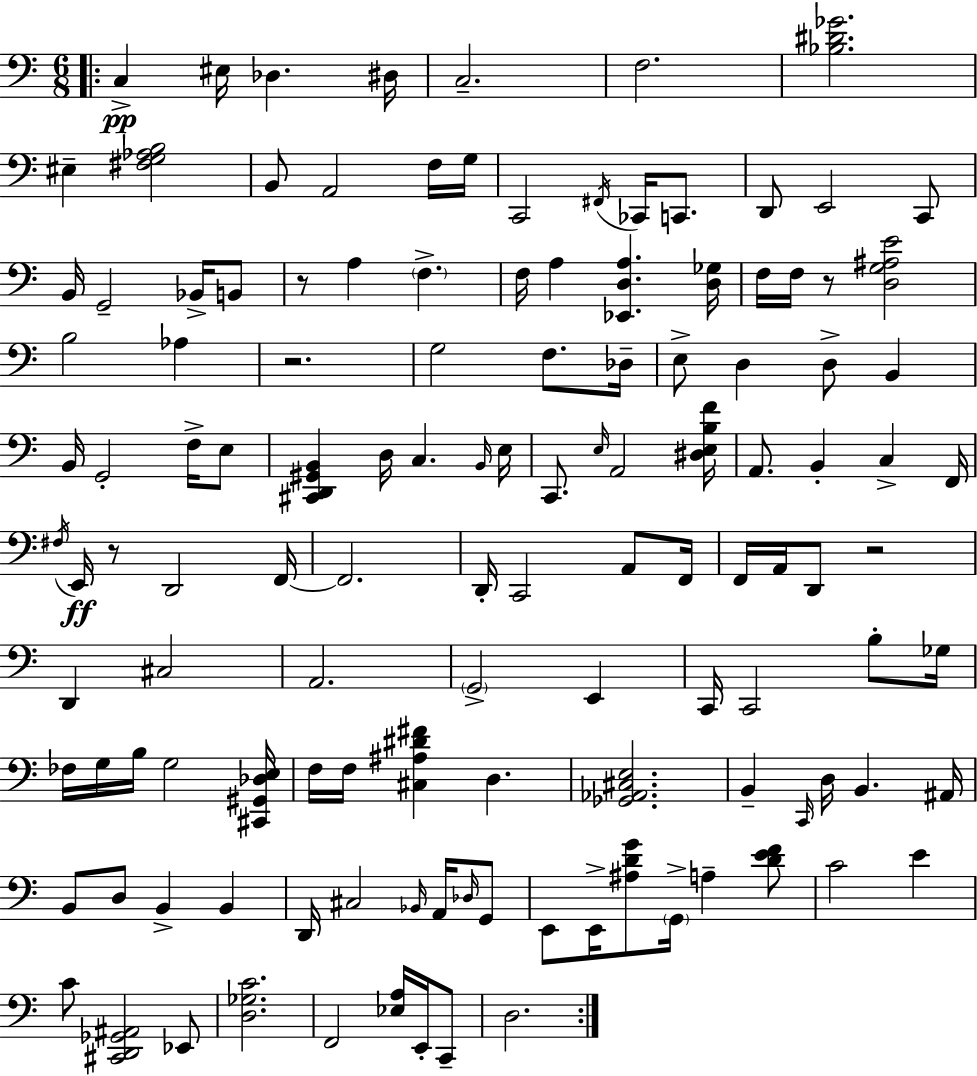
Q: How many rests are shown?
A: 5